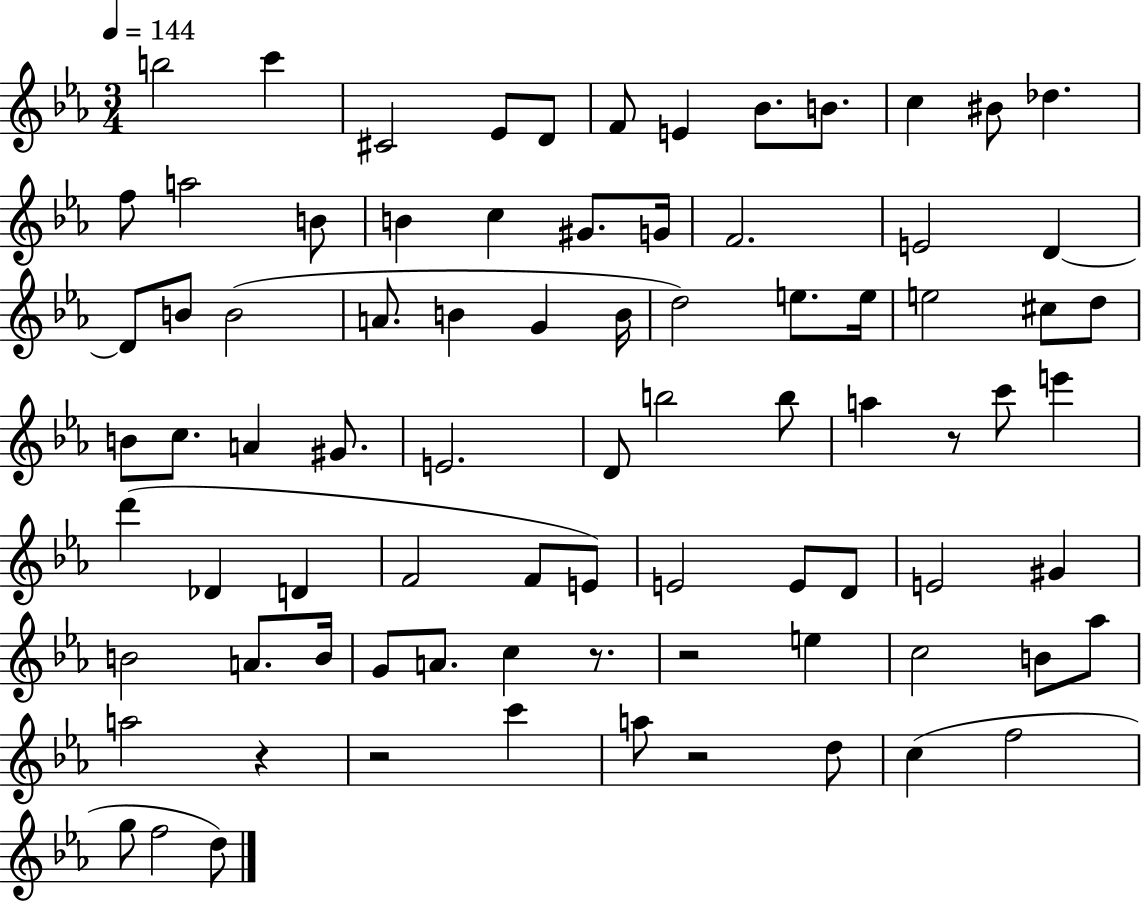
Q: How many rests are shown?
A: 6